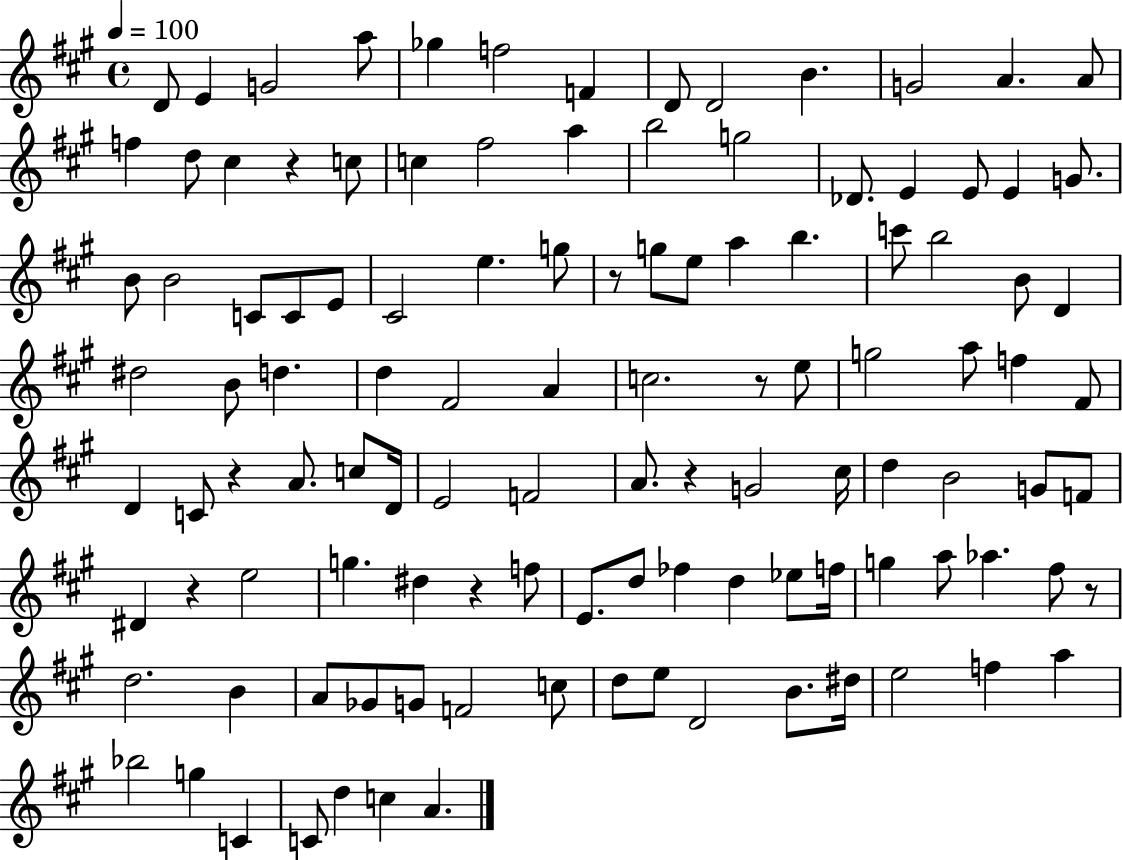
{
  \clef treble
  \time 4/4
  \defaultTimeSignature
  \key a \major
  \tempo 4 = 100
  d'8 e'4 g'2 a''8 | ges''4 f''2 f'4 | d'8 d'2 b'4. | g'2 a'4. a'8 | \break f''4 d''8 cis''4 r4 c''8 | c''4 fis''2 a''4 | b''2 g''2 | des'8. e'4 e'8 e'4 g'8. | \break b'8 b'2 c'8 c'8 e'8 | cis'2 e''4. g''8 | r8 g''8 e''8 a''4 b''4. | c'''8 b''2 b'8 d'4 | \break dis''2 b'8 d''4. | d''4 fis'2 a'4 | c''2. r8 e''8 | g''2 a''8 f''4 fis'8 | \break d'4 c'8 r4 a'8. c''8 d'16 | e'2 f'2 | a'8. r4 g'2 cis''16 | d''4 b'2 g'8 f'8 | \break dis'4 r4 e''2 | g''4. dis''4 r4 f''8 | e'8. d''8 fes''4 d''4 ees''8 f''16 | g''4 a''8 aes''4. fis''8 r8 | \break d''2. b'4 | a'8 ges'8 g'8 f'2 c''8 | d''8 e''8 d'2 b'8. dis''16 | e''2 f''4 a''4 | \break bes''2 g''4 c'4 | c'8 d''4 c''4 a'4. | \bar "|."
}